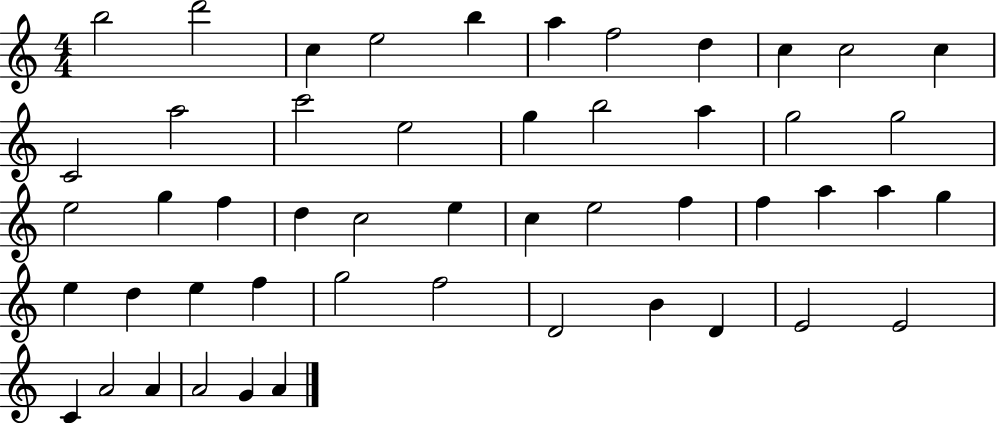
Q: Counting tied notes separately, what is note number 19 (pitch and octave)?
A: G5